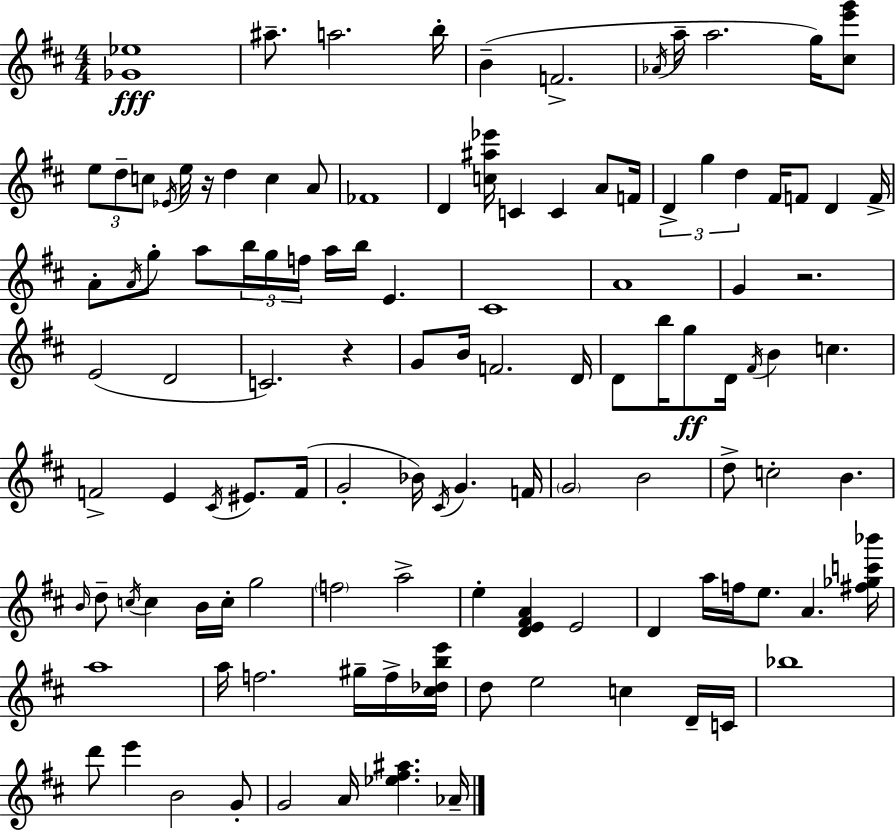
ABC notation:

X:1
T:
M:4/4
L:1/8
K:D
!fff![_G_e]8 | !tenuto!^a3/2 =a6 .b/2 | (!tenuto!B2 !accent!=F6 | {/_A/2} !tenuto!=a/2 =a6 g/2) [ce'g'] |
(3e !tenuto!d =c {/_E/2} =e/2 z/2 d2 =c2 A | _F8 | D2 [=c^a_e']/2 =C2 =C2 =A =F/2 | (3!accent!D2 g2 d2 F/2 =F D2 !accent!=F/2 |
.A {/A/2} .g a (3b/2 g/2 =f/2 a/2 b/2 E3 | C8 | A8 | G2 z6 |
(E4 D4 | =C6) z2 | G B/2 =F6 D/2 | D b/2 !ff!g D/2 {/F/2} B2 =c3 |
!accent!=F4 E2 {/C/2} ^E3/2 (=F/2 | .G4 _B/2) {/C/2} G3 =F/2 | G4 B4 | !accent!d .=c4 B3 |
{B/2} !tenuto!d {/=c/2} =c2 B/2 .=c/2 g4 | =f4 !accent!a4 | .e2 [DEFA]2 E4 | D2 a/2 =f/2 e3/2 A3 [^f_g=c'_b']/2 |
a8 | a/2 =f6 !tenuto!^g/2 !accent!=f/2 [c_dbe']/2 | d e4 =c2 !tenuto!D/2 =C/2 | _b8 |
d' e'2 B4 .G | G4 A/2 [_ef^a]3 !tenuto!_A/2 |]